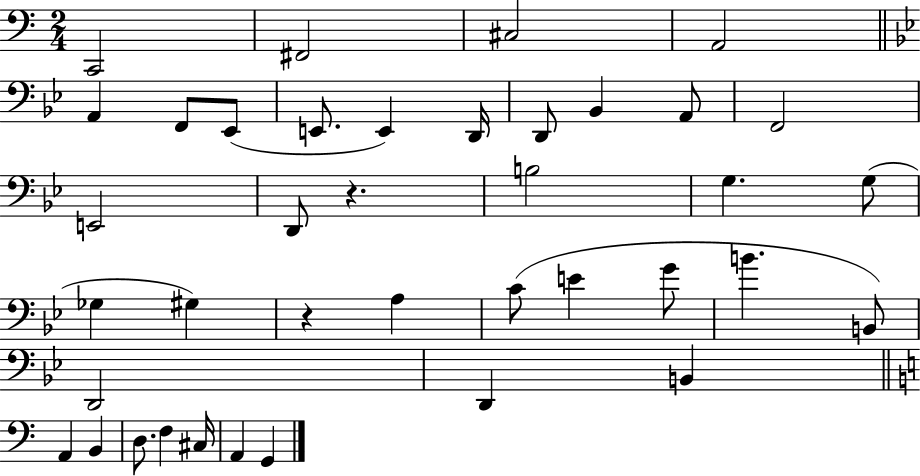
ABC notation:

X:1
T:
M:2/4
L:1/8
K:C clef=bass
C,,4 | ^F,,4 | ^C,4 | A,,4 ||
K:Bb clef=bass
A,,2 F,, (E,, | =E,,3/2 =E,,2) D,,/2 | D,, B,,2 A,, | F,,4 |
=E,,4 | D,, z3 | =B,4 | G,3 (G, |
_G,2 ^G,2) | z2 A,2 | (C =E2 G | =B3 =B,,) |
D,,4 | D,,2 =B,,2 ||
K:C clef=bass
A,,2 B,,2 | D,3/2 F,2 ^C,/2 | A,,2 G,,2 |]